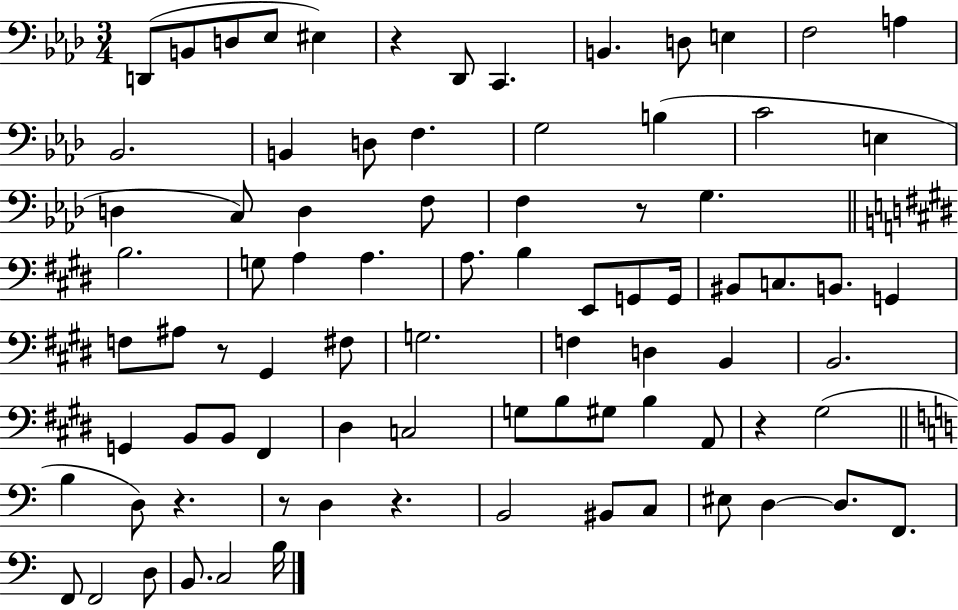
{
  \clef bass
  \numericTimeSignature
  \time 3/4
  \key aes \major
  d,8( b,8 d8 ees8 eis4) | r4 des,8 c,4. | b,4. d8 e4 | f2 a4 | \break bes,2. | b,4 d8 f4. | g2 b4( | c'2 e4 | \break d4 c8) d4 f8 | f4 r8 g4. | \bar "||" \break \key e \major b2. | g8 a4 a4. | a8. b4 e,8 g,8 g,16 | bis,8 c8. b,8. g,4 | \break f8 ais8 r8 gis,4 fis8 | g2. | f4 d4 b,4 | b,2. | \break g,4 b,8 b,8 fis,4 | dis4 c2 | g8 b8 gis8 b4 a,8 | r4 gis2( | \break \bar "||" \break \key a \minor b4 d8) r4. | r8 d4 r4. | b,2 bis,8 c8 | eis8 d4~ d8. f,8. | \break f,8 f,2 d8 | b,8. c2 b16 | \bar "|."
}